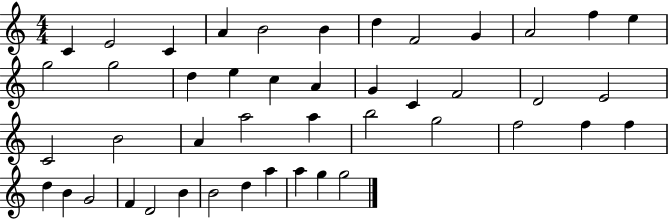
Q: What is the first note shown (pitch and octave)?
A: C4